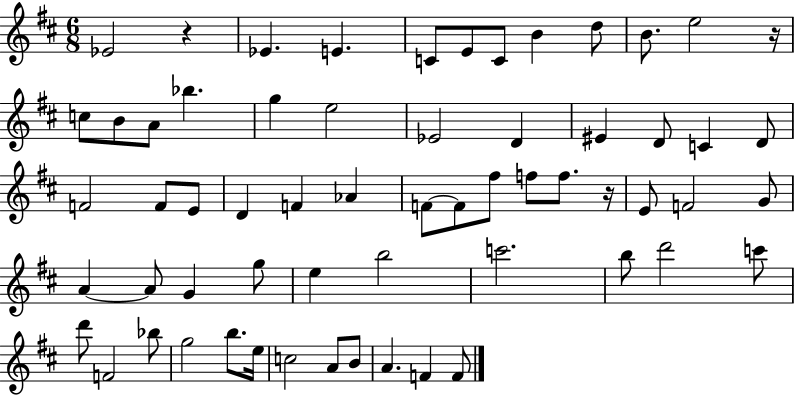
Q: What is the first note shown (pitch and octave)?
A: Eb4